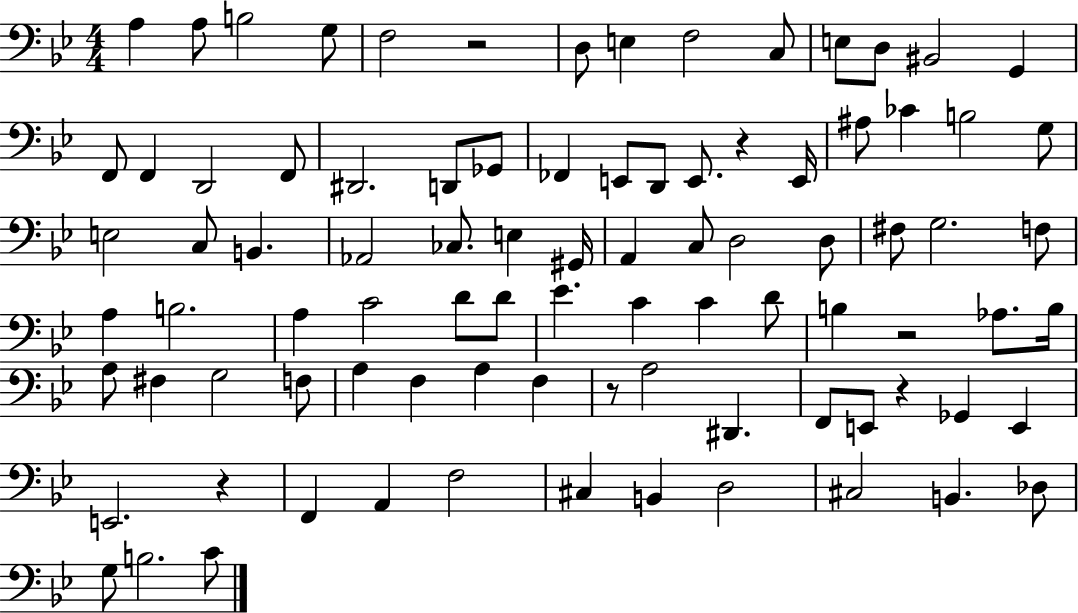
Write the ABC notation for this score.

X:1
T:
M:4/4
L:1/8
K:Bb clef=bass
A,2 A, =B,4 G, | F,4 z4 | D, =E,2 F,4 C, | =E, D, ^B,,4 G,,2 |
F,, F,,2 D,,4 F,, | ^D,,6 =D,, _G,, | _F,,2 =E,, D,, =E,,3/2 z2 =E,,/2 | ^A, _C2 =B,4 G, |
=E,4 C, =B,,3 | _A,,4 _C,3/2 =E,2 ^G,,/2 | A,,2 C, D,4 D, | ^F, G,6 =F, |
A,2 =B,6 | A,2 C4 D D | E3 C2 C2 D | =B,2 z4 _A,3/2 =B,/2 |
A, ^F,2 G,4 =F, | A,2 F,2 A,2 F,2 | z A,4 ^D,,3 | F,, =E,, z2 _G,,2 =E,,2 |
=E,,6 z2 | F,,2 A,,2 F,4 | ^C,2 =B,,2 D,4 | ^C,4 =B,,3 _D, |
G, =B,6 C |]